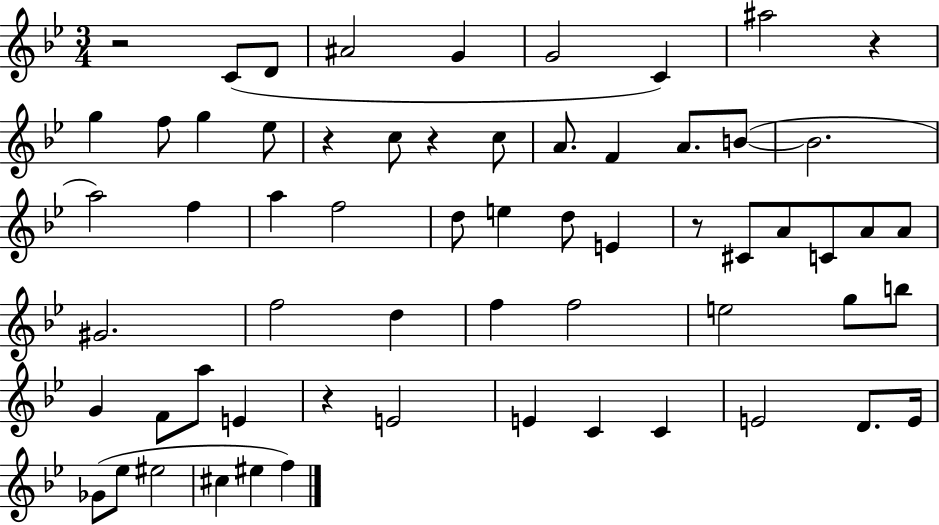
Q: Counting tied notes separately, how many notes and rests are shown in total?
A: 62